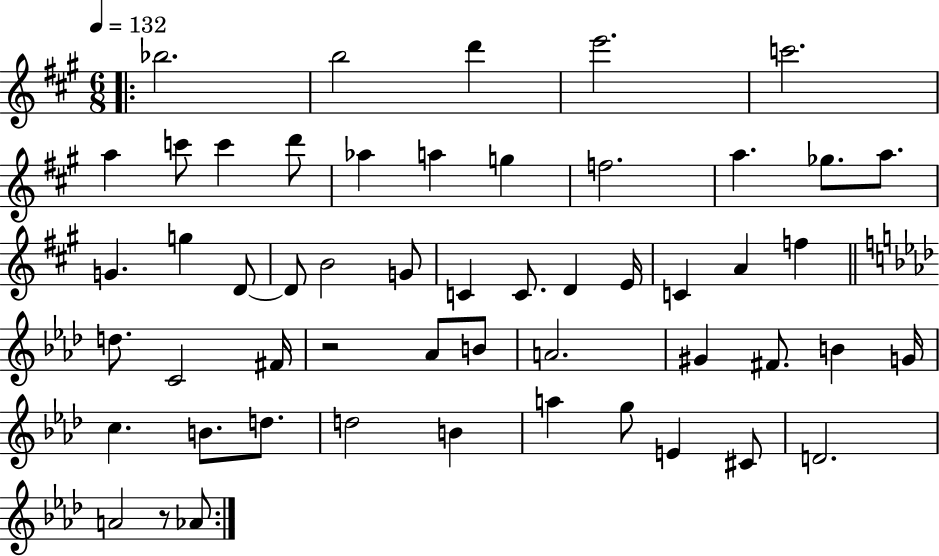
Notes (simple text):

Bb5/h. B5/h D6/q E6/h. C6/h. A5/q C6/e C6/q D6/e Ab5/q A5/q G5/q F5/h. A5/q. Gb5/e. A5/e. G4/q. G5/q D4/e D4/e B4/h G4/e C4/q C4/e. D4/q E4/s C4/q A4/q F5/q D5/e. C4/h F#4/s R/h Ab4/e B4/e A4/h. G#4/q F#4/e. B4/q G4/s C5/q. B4/e. D5/e. D5/h B4/q A5/q G5/e E4/q C#4/e D4/h. A4/h R/e Ab4/e